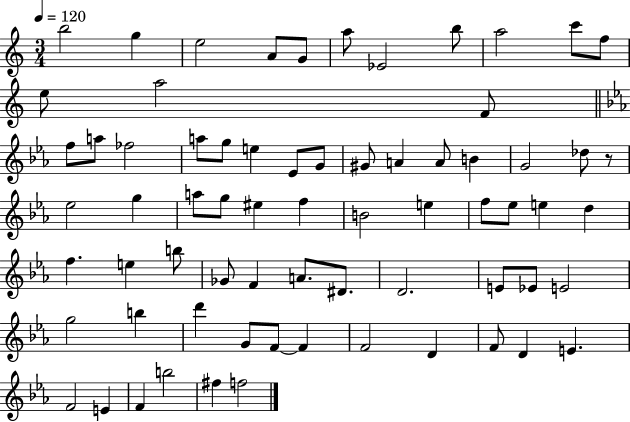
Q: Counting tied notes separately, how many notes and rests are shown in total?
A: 69